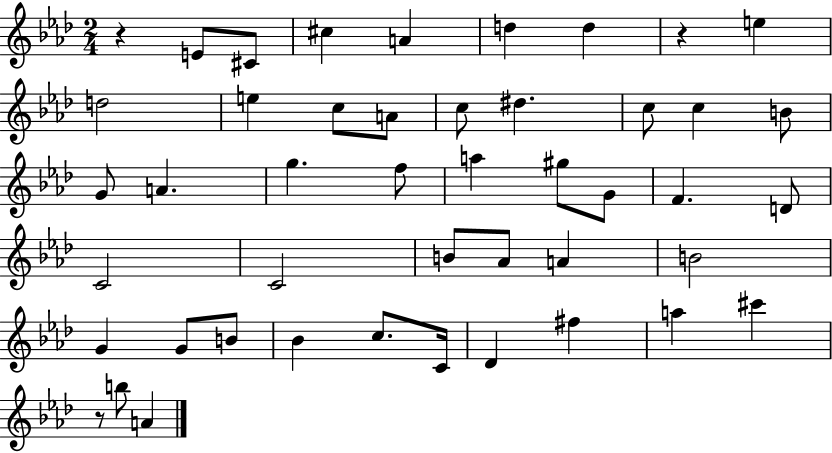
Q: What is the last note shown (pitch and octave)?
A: A4